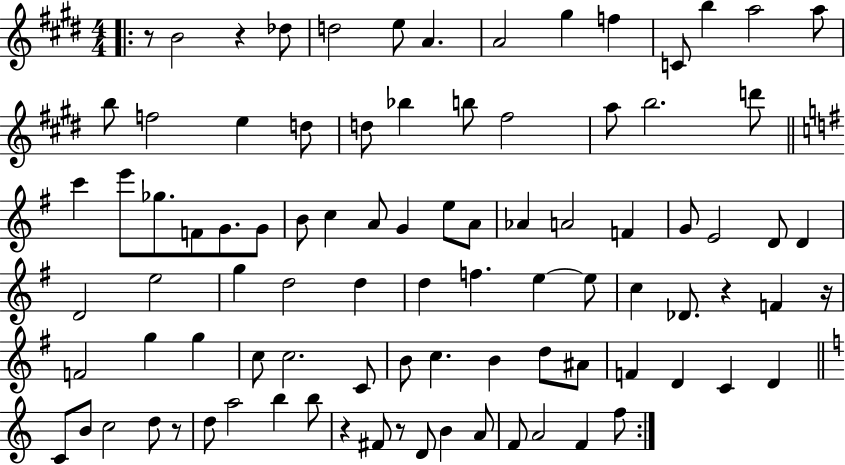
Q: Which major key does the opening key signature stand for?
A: E major